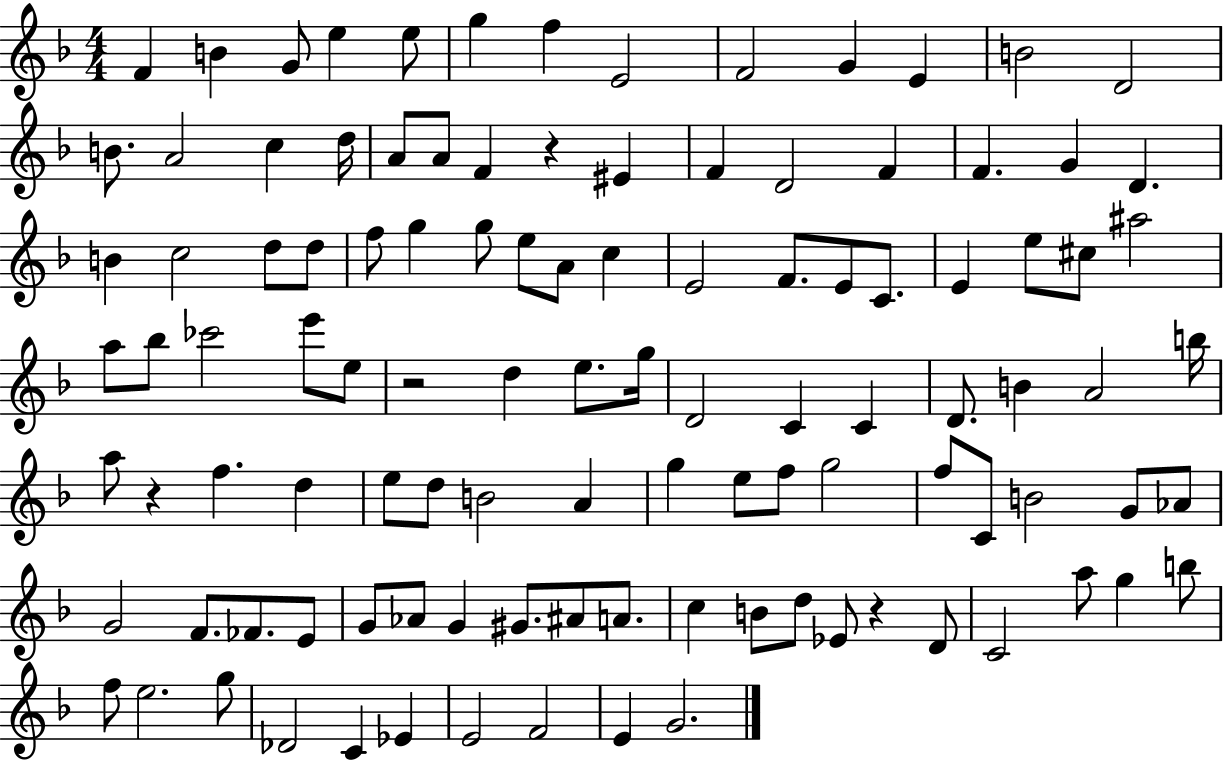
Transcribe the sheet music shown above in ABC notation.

X:1
T:
M:4/4
L:1/8
K:F
F2 =B2 G e2 e | g2 f2 E4 | F4 G2 E2 | =B4 D4 |
=B3/2 A4 c2 d/2 | A A F2 z2 ^E2 | F2 D4 F2 | F3 G2 D3 |
=B2 c4 d d | f g2 g e A c2 | E4 F3/2 E C3/2 | E2 e ^c ^a4 |
a b _c'4 e' e | z4 d2 e3/2 g/2 | D4 C2 C2 | D3/2 =B2 A4 =b/2 |
a z2 f3 d2 | e d =B4 A2 | g2 e f g4 | f C =B4 G _A |
G4 F3/2 _F3/2 E | G _A G2 ^G3/2 ^A =A3/2 | c2 =B d _E z2 D | C4 a g2 =b |
f e6 g | _D4 C2 _E2 | E4 F4 | E2 G6 |]